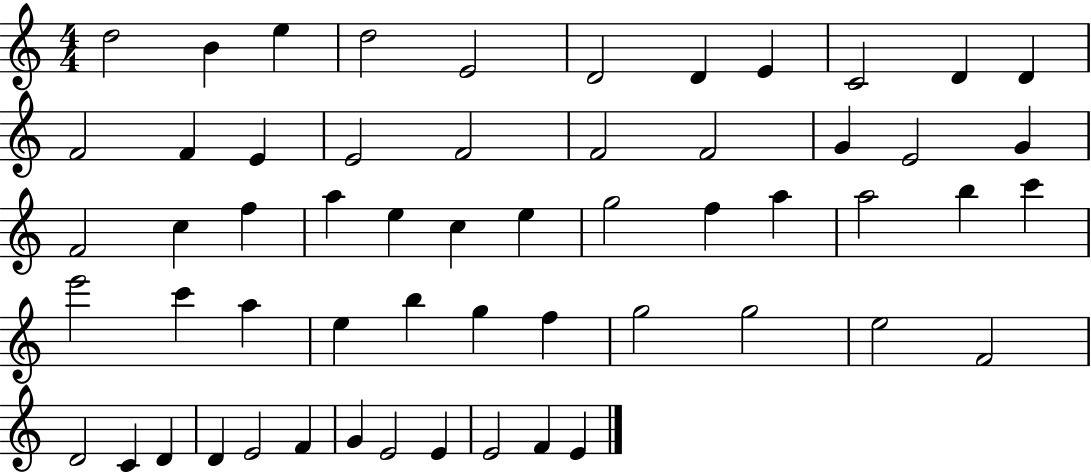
D5/h B4/q E5/q D5/h E4/h D4/h D4/q E4/q C4/h D4/q D4/q F4/h F4/q E4/q E4/h F4/h F4/h F4/h G4/q E4/h G4/q F4/h C5/q F5/q A5/q E5/q C5/q E5/q G5/h F5/q A5/q A5/h B5/q C6/q E6/h C6/q A5/q E5/q B5/q G5/q F5/q G5/h G5/h E5/h F4/h D4/h C4/q D4/q D4/q E4/h F4/q G4/q E4/h E4/q E4/h F4/q E4/q